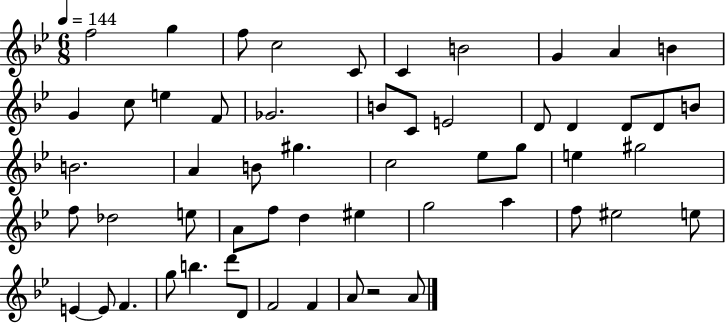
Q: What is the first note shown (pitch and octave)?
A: F5